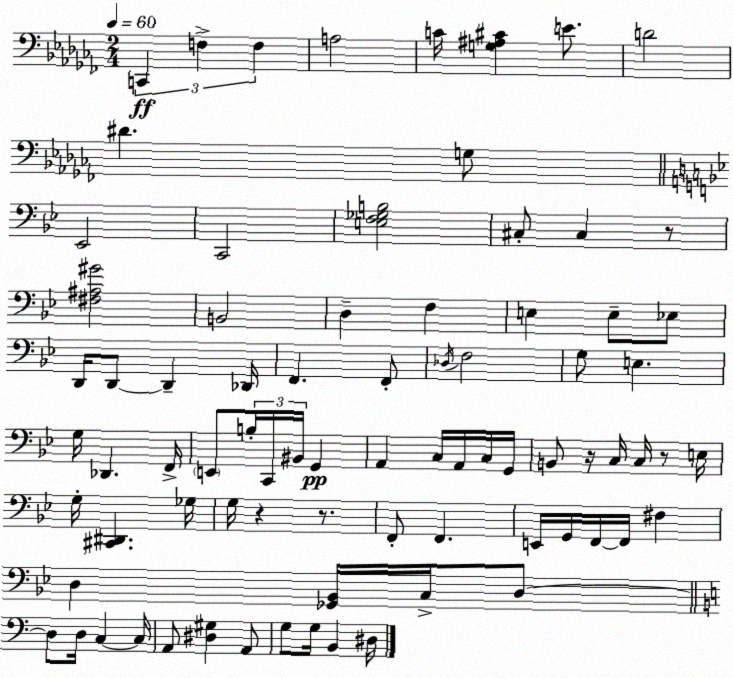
X:1
T:
M:2/4
L:1/8
Q:1/4=60
K:Abm clef=bass
(3!ff!=C,,2 !accent!=F,2 =F,2 | =A,4 | =C/2 [=G,^A,^C]2 =E3/2 | =D4 |
^D3 =G, ||
K:Bb clef=bass
E,,4 | C,,4 | [=E,F,_G,=B,]4 | .^C, ^C,2 z |
[^F,^A,^G]4 | =B,,4 | !tenuto!D,2 F,2 | =E,2 !tenuto!=E, _E, |
D,,/2 D,,- !tenuto!D,,2 _D,,/2 | F,,3 .F,, | {/_D,/2} F,4 | G, =E,3 |
G,/2 _D,,3 !accent!F,,/2 | =E,, (3.=B,/2 C,,/2 ^B,,/2 !pp!G,,2 | A,,2 C,/2 A,,/2 C,/2 G,,/2 | =B,, z/2 C,/2 C,/2 z =E,/2 |
.G,/2 [^C,,^D,,]3 _G,/2 | G,/2 z2 z3/2 | .F,, F,,3 | =E,,/2 G,,/2 F,,/2- F,,/2 ^F,2 |
D,2 [_G,,B,,]/2 !accent!C,/2 D,- ||
K:Am clef=bass
D, D,/2 C,2- C,/2 | A,, [^D,^G,]2 A,, | G, G,/2 B,,2 ^D,/2 |]